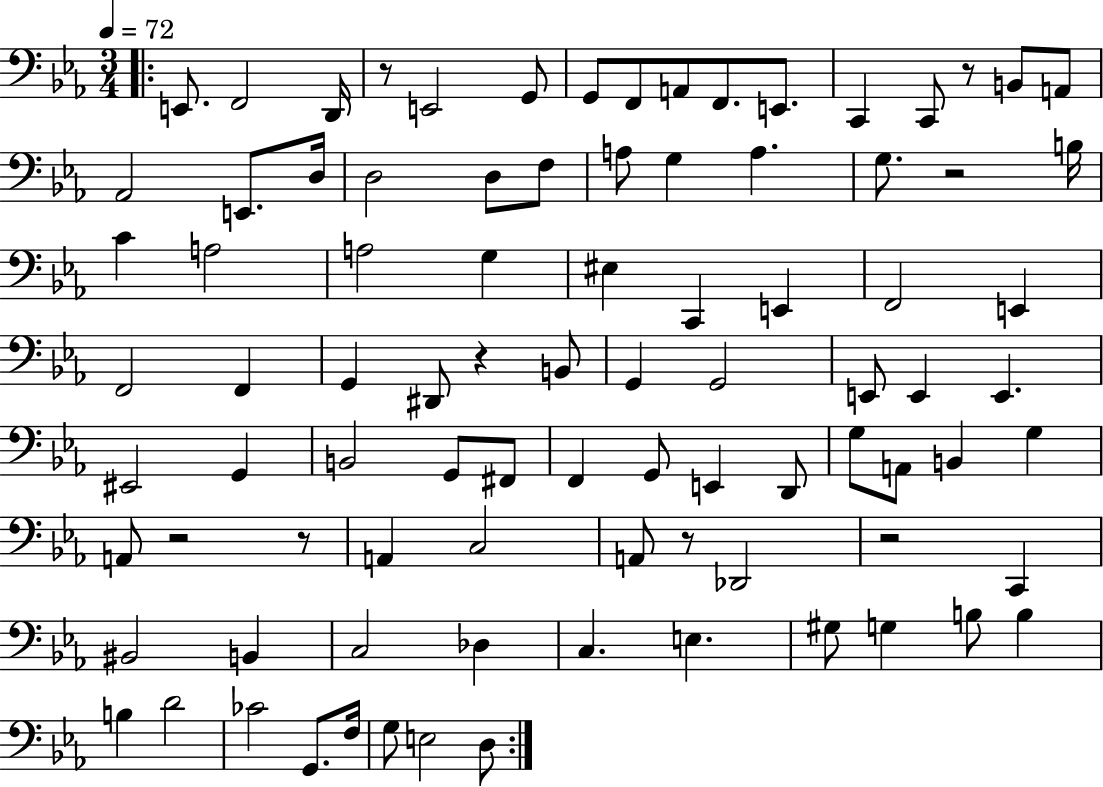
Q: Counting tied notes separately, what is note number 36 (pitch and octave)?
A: F2